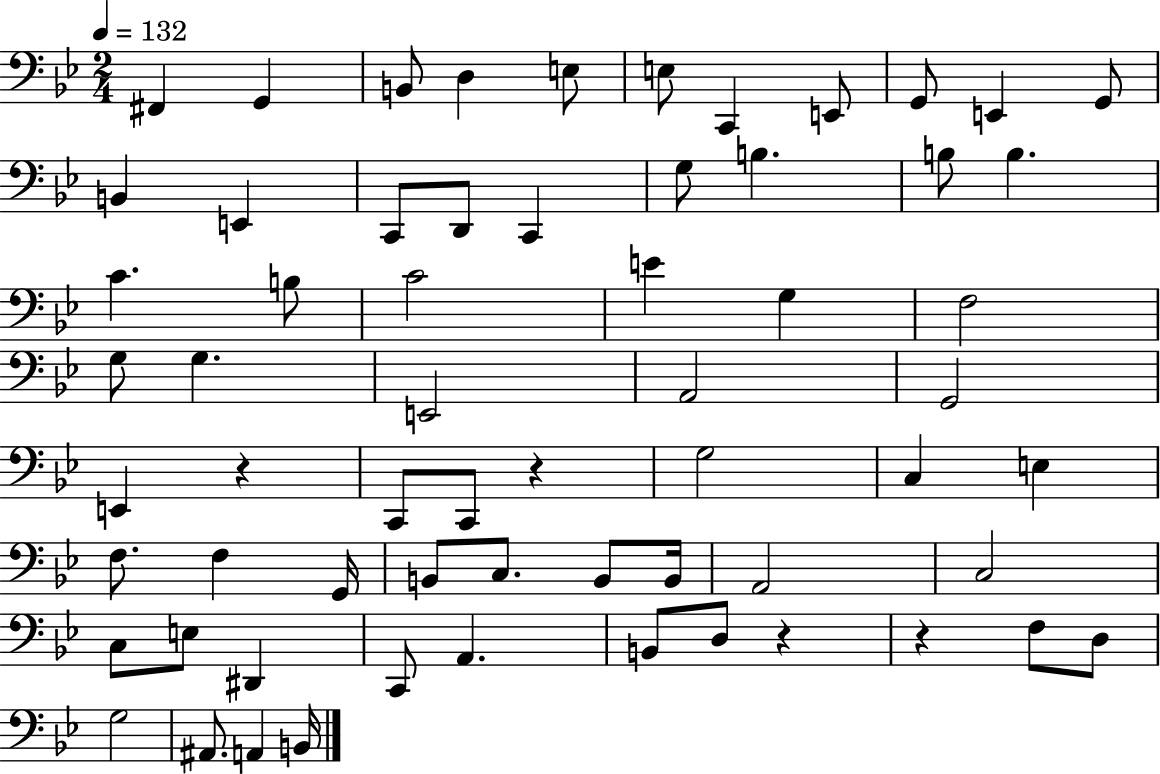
X:1
T:
M:2/4
L:1/8
Q:1/4=132
K:Bb clef=bass
^F,,2 G,,2 | =B,, D,2 =E, | =E, C,,2 =E,, | G,, =E,,2 G,, |
=B,,2 =E,,2 | C,, D,, C,,2 | G, =B,3 | =B, =B,3 |
C3 =B, | C4 | =E2 G,2 | F,4 |
G, G,3 | =E,,4 | A,,4 | G,,4 |
=E,,2 z2 | C,, C,, z2 | G,4 | C,2 =E,2 |
F,3/2 F,2 G,,/2 | =B,, C,3/2 =B,, =B,,/2 | A,,4 | C,4 |
C, =E, ^D,,2 | C,, A,,3 | =B,, D, z2 | z2 F, D, |
G,4 | ^A,,3/2 =A,,2 =B,,/2 |]